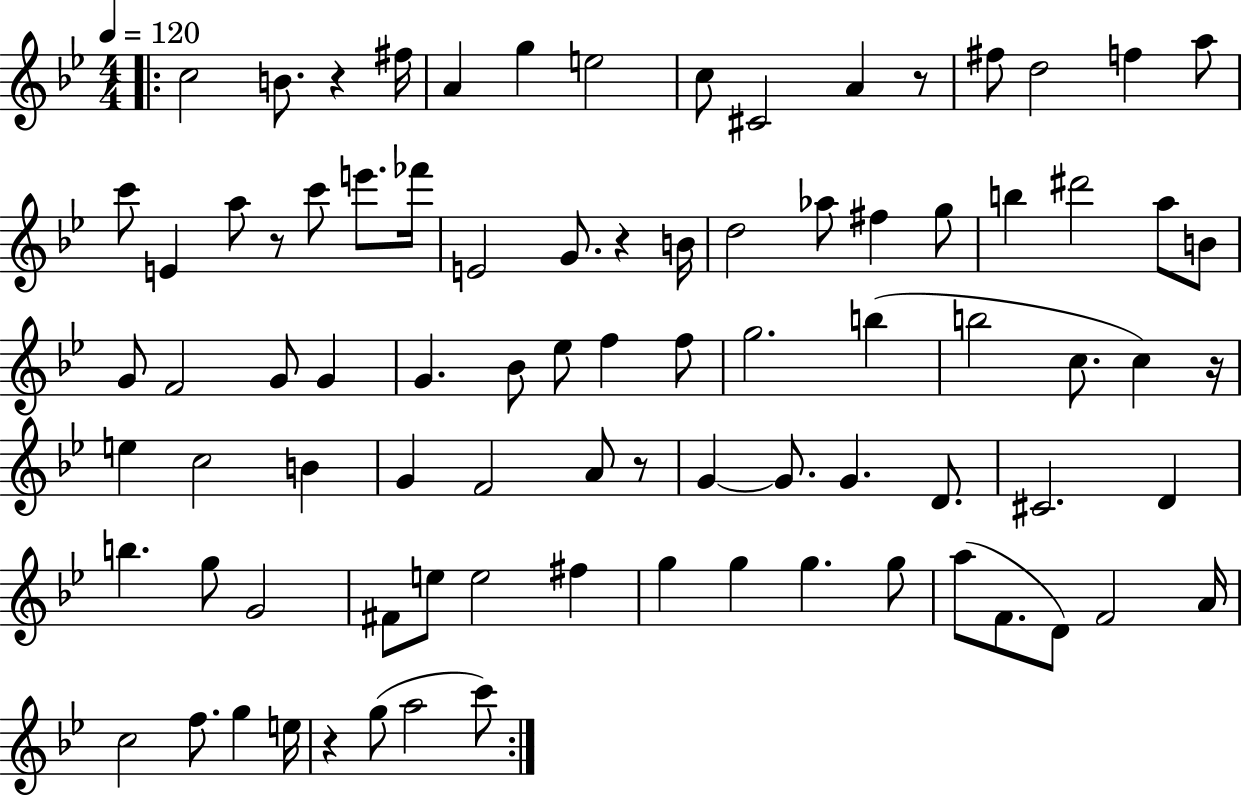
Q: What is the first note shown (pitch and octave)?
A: C5